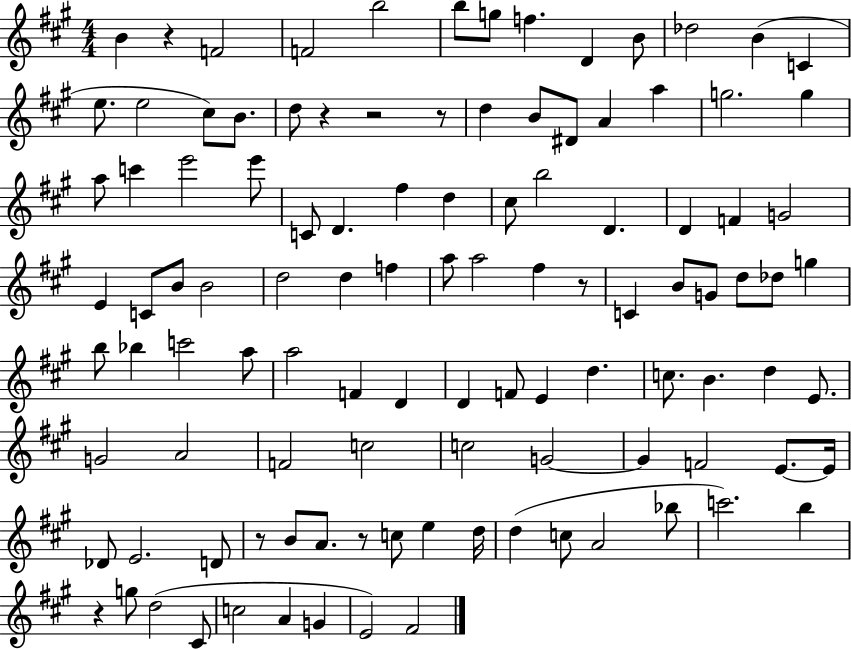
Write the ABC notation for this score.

X:1
T:
M:4/4
L:1/8
K:A
B2 z2 =F4 | =F4 b4 | b =g =f3 D2 B | _d4 (B2 =C2 |
e3/2 e4 c) B3/2 | d z2 z4 z | d2 B ^D A2 a2 | =g6 =g2 |
a =c'2 e'4 e' | =C D3 f2 d2 | c b4 D3 | D2 =F2 =G4 |
E2 =C B B4 | d4 d2 =f2 | a a4 f2 z | =C2 B =G d _d =g2 |
b _b2 =c'4 a | a4 =F2 D2 | D2 =F E2 d3 | =c3/2 B3 d2 E3/2 |
=G4 A4 | =F4 =c4 | =c4 =G4- | =G2 =F4 E3/2- E/2 |
_D E6 =D | z B A3/2 z =c e2 d/2 | (d2 =c A4 _b | =c'6) b2 |
z2 =g (d4 C | =c4 A2 =G2 | E4) F4 |]